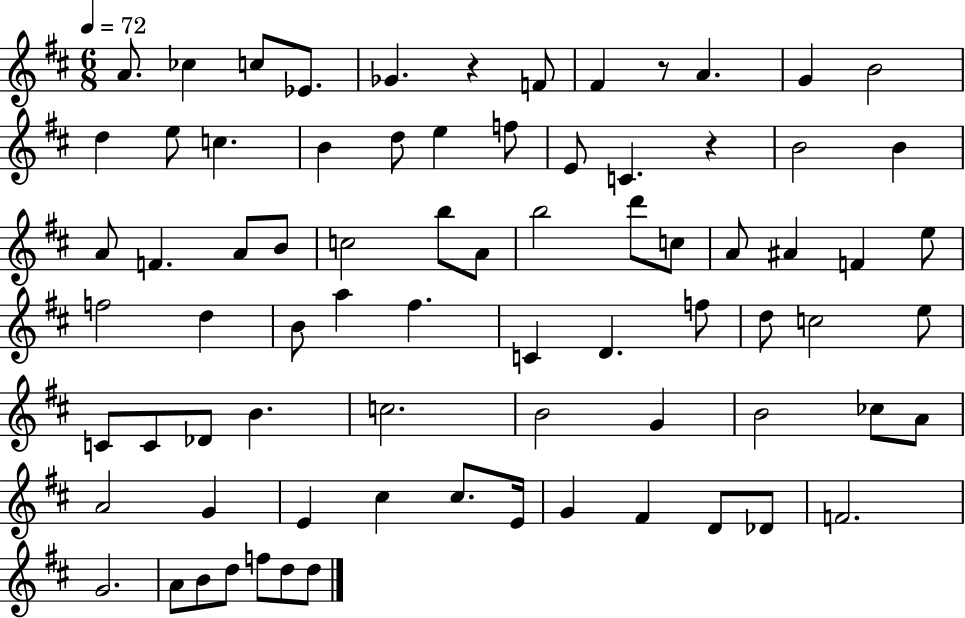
{
  \clef treble
  \numericTimeSignature
  \time 6/8
  \key d \major
  \tempo 4 = 72
  a'8. ces''4 c''8 ees'8. | ges'4. r4 f'8 | fis'4 r8 a'4. | g'4 b'2 | \break d''4 e''8 c''4. | b'4 d''8 e''4 f''8 | e'8 c'4. r4 | b'2 b'4 | \break a'8 f'4. a'8 b'8 | c''2 b''8 a'8 | b''2 d'''8 c''8 | a'8 ais'4 f'4 e''8 | \break f''2 d''4 | b'8 a''4 fis''4. | c'4 d'4. f''8 | d''8 c''2 e''8 | \break c'8 c'8 des'8 b'4. | c''2. | b'2 g'4 | b'2 ces''8 a'8 | \break a'2 g'4 | e'4 cis''4 cis''8. e'16 | g'4 fis'4 d'8 des'8 | f'2. | \break g'2. | a'8 b'8 d''8 f''8 d''8 d''8 | \bar "|."
}